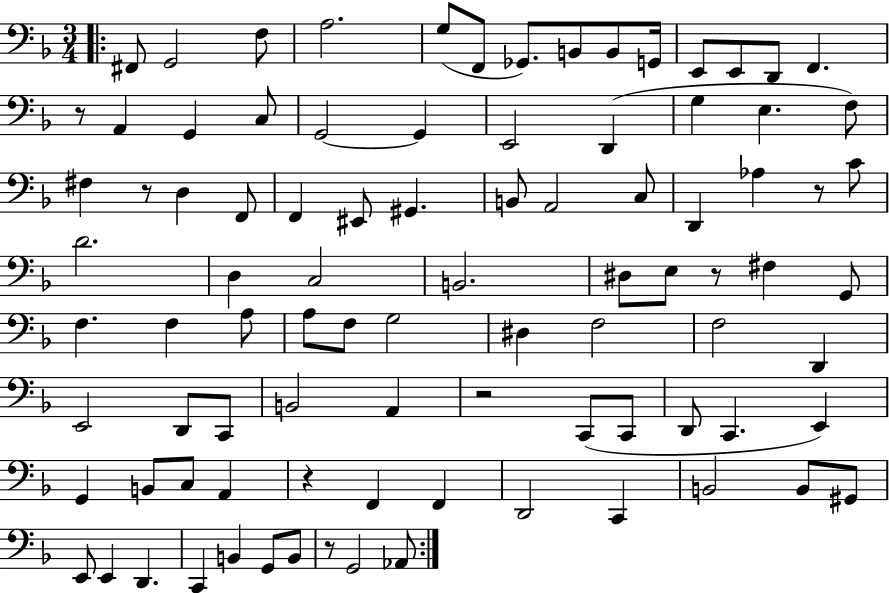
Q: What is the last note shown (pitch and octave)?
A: Ab2